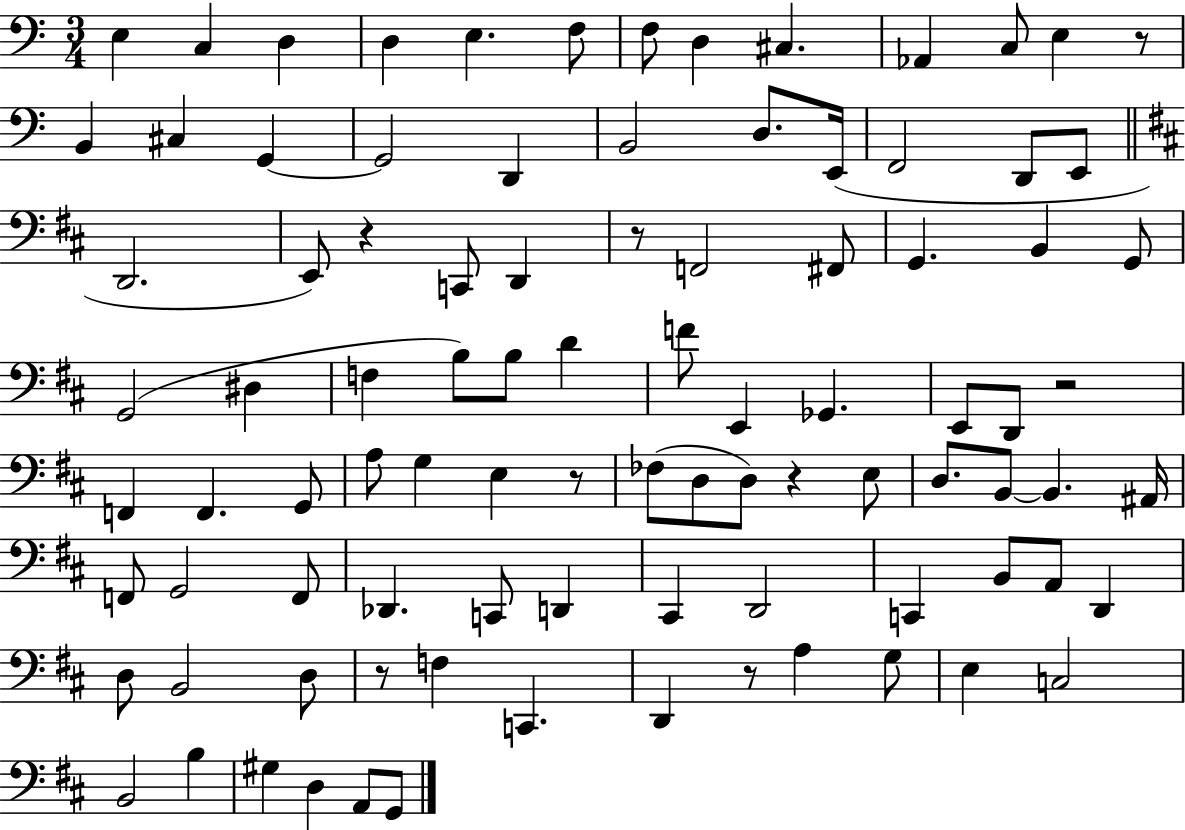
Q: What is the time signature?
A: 3/4